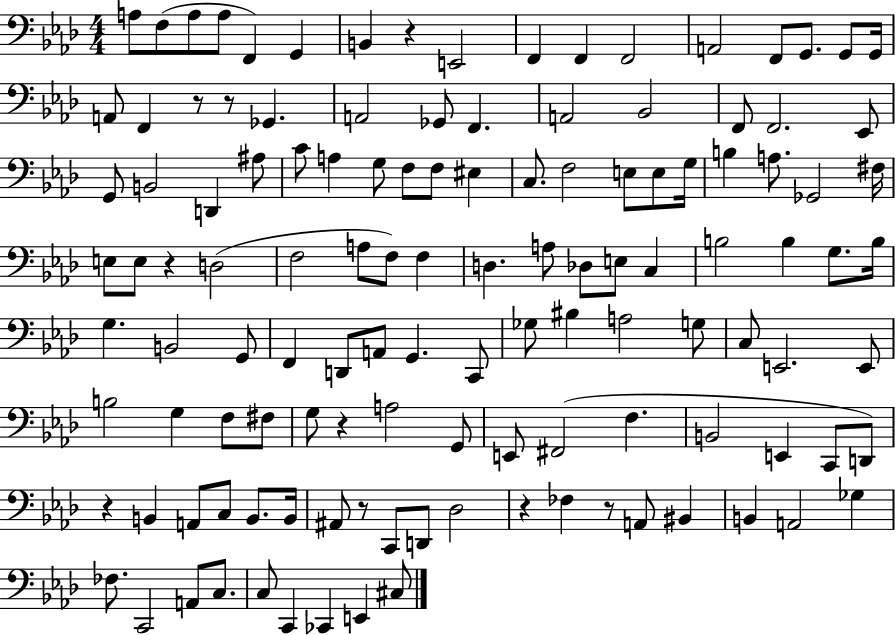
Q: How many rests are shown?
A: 9